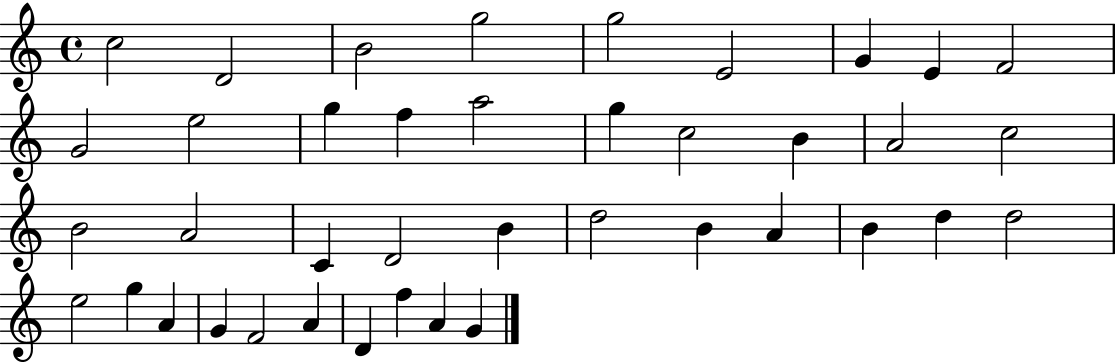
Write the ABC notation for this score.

X:1
T:
M:C
L:1/8
K:C
c4 D4 | B4 g4 | g4 E4 | G2 E2 F4 |
G4 e4 | g2 f2 a4 | g2 c4 B2 | A4 c4 |
B4 A4 | C2 D4 B2 | d4 B2 A2 | B2 d2 d4 |
e4 g2 A2 | G2 F4 A2 | D2 f2 A2 G2 |]